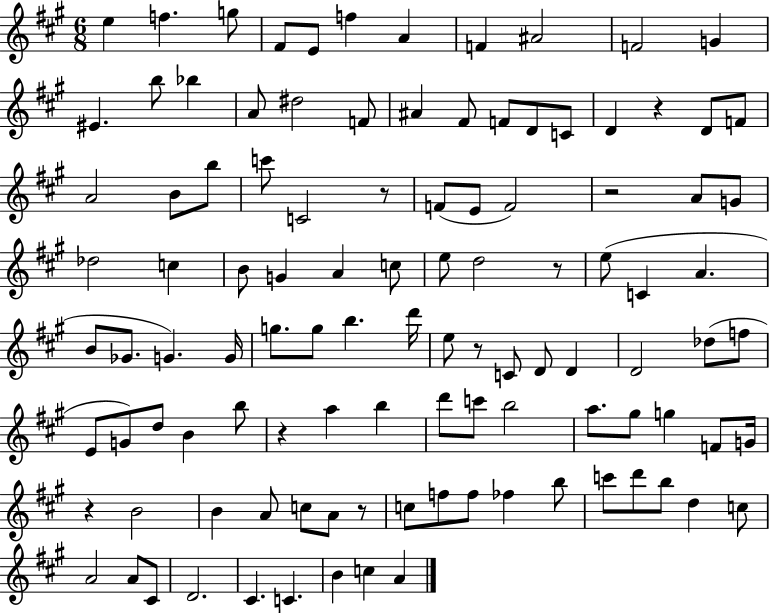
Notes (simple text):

E5/q F5/q. G5/e F#4/e E4/e F5/q A4/q F4/q A#4/h F4/h G4/q E#4/q. B5/e Bb5/q A4/e D#5/h F4/e A#4/q F#4/e F4/e D4/e C4/e D4/q R/q D4/e F4/e A4/h B4/e B5/e C6/e C4/h R/e F4/e E4/e F4/h R/h A4/e G4/e Db5/h C5/q B4/e G4/q A4/q C5/e E5/e D5/h R/e E5/e C4/q A4/q. B4/e Gb4/e. G4/q. G4/s G5/e. G5/e B5/q. D6/s E5/e R/e C4/e D4/e D4/q D4/h Db5/e F5/e E4/e G4/e D5/e B4/q B5/e R/q A5/q B5/q D6/e C6/e B5/h A5/e. G#5/e G5/q F4/e G4/s R/q B4/h B4/q A4/e C5/e A4/e R/e C5/e F5/e F5/e Fb5/q B5/e C6/e D6/e B5/e D5/q C5/e A4/h A4/e C#4/e D4/h. C#4/q. C4/q. B4/q C5/q A4/q